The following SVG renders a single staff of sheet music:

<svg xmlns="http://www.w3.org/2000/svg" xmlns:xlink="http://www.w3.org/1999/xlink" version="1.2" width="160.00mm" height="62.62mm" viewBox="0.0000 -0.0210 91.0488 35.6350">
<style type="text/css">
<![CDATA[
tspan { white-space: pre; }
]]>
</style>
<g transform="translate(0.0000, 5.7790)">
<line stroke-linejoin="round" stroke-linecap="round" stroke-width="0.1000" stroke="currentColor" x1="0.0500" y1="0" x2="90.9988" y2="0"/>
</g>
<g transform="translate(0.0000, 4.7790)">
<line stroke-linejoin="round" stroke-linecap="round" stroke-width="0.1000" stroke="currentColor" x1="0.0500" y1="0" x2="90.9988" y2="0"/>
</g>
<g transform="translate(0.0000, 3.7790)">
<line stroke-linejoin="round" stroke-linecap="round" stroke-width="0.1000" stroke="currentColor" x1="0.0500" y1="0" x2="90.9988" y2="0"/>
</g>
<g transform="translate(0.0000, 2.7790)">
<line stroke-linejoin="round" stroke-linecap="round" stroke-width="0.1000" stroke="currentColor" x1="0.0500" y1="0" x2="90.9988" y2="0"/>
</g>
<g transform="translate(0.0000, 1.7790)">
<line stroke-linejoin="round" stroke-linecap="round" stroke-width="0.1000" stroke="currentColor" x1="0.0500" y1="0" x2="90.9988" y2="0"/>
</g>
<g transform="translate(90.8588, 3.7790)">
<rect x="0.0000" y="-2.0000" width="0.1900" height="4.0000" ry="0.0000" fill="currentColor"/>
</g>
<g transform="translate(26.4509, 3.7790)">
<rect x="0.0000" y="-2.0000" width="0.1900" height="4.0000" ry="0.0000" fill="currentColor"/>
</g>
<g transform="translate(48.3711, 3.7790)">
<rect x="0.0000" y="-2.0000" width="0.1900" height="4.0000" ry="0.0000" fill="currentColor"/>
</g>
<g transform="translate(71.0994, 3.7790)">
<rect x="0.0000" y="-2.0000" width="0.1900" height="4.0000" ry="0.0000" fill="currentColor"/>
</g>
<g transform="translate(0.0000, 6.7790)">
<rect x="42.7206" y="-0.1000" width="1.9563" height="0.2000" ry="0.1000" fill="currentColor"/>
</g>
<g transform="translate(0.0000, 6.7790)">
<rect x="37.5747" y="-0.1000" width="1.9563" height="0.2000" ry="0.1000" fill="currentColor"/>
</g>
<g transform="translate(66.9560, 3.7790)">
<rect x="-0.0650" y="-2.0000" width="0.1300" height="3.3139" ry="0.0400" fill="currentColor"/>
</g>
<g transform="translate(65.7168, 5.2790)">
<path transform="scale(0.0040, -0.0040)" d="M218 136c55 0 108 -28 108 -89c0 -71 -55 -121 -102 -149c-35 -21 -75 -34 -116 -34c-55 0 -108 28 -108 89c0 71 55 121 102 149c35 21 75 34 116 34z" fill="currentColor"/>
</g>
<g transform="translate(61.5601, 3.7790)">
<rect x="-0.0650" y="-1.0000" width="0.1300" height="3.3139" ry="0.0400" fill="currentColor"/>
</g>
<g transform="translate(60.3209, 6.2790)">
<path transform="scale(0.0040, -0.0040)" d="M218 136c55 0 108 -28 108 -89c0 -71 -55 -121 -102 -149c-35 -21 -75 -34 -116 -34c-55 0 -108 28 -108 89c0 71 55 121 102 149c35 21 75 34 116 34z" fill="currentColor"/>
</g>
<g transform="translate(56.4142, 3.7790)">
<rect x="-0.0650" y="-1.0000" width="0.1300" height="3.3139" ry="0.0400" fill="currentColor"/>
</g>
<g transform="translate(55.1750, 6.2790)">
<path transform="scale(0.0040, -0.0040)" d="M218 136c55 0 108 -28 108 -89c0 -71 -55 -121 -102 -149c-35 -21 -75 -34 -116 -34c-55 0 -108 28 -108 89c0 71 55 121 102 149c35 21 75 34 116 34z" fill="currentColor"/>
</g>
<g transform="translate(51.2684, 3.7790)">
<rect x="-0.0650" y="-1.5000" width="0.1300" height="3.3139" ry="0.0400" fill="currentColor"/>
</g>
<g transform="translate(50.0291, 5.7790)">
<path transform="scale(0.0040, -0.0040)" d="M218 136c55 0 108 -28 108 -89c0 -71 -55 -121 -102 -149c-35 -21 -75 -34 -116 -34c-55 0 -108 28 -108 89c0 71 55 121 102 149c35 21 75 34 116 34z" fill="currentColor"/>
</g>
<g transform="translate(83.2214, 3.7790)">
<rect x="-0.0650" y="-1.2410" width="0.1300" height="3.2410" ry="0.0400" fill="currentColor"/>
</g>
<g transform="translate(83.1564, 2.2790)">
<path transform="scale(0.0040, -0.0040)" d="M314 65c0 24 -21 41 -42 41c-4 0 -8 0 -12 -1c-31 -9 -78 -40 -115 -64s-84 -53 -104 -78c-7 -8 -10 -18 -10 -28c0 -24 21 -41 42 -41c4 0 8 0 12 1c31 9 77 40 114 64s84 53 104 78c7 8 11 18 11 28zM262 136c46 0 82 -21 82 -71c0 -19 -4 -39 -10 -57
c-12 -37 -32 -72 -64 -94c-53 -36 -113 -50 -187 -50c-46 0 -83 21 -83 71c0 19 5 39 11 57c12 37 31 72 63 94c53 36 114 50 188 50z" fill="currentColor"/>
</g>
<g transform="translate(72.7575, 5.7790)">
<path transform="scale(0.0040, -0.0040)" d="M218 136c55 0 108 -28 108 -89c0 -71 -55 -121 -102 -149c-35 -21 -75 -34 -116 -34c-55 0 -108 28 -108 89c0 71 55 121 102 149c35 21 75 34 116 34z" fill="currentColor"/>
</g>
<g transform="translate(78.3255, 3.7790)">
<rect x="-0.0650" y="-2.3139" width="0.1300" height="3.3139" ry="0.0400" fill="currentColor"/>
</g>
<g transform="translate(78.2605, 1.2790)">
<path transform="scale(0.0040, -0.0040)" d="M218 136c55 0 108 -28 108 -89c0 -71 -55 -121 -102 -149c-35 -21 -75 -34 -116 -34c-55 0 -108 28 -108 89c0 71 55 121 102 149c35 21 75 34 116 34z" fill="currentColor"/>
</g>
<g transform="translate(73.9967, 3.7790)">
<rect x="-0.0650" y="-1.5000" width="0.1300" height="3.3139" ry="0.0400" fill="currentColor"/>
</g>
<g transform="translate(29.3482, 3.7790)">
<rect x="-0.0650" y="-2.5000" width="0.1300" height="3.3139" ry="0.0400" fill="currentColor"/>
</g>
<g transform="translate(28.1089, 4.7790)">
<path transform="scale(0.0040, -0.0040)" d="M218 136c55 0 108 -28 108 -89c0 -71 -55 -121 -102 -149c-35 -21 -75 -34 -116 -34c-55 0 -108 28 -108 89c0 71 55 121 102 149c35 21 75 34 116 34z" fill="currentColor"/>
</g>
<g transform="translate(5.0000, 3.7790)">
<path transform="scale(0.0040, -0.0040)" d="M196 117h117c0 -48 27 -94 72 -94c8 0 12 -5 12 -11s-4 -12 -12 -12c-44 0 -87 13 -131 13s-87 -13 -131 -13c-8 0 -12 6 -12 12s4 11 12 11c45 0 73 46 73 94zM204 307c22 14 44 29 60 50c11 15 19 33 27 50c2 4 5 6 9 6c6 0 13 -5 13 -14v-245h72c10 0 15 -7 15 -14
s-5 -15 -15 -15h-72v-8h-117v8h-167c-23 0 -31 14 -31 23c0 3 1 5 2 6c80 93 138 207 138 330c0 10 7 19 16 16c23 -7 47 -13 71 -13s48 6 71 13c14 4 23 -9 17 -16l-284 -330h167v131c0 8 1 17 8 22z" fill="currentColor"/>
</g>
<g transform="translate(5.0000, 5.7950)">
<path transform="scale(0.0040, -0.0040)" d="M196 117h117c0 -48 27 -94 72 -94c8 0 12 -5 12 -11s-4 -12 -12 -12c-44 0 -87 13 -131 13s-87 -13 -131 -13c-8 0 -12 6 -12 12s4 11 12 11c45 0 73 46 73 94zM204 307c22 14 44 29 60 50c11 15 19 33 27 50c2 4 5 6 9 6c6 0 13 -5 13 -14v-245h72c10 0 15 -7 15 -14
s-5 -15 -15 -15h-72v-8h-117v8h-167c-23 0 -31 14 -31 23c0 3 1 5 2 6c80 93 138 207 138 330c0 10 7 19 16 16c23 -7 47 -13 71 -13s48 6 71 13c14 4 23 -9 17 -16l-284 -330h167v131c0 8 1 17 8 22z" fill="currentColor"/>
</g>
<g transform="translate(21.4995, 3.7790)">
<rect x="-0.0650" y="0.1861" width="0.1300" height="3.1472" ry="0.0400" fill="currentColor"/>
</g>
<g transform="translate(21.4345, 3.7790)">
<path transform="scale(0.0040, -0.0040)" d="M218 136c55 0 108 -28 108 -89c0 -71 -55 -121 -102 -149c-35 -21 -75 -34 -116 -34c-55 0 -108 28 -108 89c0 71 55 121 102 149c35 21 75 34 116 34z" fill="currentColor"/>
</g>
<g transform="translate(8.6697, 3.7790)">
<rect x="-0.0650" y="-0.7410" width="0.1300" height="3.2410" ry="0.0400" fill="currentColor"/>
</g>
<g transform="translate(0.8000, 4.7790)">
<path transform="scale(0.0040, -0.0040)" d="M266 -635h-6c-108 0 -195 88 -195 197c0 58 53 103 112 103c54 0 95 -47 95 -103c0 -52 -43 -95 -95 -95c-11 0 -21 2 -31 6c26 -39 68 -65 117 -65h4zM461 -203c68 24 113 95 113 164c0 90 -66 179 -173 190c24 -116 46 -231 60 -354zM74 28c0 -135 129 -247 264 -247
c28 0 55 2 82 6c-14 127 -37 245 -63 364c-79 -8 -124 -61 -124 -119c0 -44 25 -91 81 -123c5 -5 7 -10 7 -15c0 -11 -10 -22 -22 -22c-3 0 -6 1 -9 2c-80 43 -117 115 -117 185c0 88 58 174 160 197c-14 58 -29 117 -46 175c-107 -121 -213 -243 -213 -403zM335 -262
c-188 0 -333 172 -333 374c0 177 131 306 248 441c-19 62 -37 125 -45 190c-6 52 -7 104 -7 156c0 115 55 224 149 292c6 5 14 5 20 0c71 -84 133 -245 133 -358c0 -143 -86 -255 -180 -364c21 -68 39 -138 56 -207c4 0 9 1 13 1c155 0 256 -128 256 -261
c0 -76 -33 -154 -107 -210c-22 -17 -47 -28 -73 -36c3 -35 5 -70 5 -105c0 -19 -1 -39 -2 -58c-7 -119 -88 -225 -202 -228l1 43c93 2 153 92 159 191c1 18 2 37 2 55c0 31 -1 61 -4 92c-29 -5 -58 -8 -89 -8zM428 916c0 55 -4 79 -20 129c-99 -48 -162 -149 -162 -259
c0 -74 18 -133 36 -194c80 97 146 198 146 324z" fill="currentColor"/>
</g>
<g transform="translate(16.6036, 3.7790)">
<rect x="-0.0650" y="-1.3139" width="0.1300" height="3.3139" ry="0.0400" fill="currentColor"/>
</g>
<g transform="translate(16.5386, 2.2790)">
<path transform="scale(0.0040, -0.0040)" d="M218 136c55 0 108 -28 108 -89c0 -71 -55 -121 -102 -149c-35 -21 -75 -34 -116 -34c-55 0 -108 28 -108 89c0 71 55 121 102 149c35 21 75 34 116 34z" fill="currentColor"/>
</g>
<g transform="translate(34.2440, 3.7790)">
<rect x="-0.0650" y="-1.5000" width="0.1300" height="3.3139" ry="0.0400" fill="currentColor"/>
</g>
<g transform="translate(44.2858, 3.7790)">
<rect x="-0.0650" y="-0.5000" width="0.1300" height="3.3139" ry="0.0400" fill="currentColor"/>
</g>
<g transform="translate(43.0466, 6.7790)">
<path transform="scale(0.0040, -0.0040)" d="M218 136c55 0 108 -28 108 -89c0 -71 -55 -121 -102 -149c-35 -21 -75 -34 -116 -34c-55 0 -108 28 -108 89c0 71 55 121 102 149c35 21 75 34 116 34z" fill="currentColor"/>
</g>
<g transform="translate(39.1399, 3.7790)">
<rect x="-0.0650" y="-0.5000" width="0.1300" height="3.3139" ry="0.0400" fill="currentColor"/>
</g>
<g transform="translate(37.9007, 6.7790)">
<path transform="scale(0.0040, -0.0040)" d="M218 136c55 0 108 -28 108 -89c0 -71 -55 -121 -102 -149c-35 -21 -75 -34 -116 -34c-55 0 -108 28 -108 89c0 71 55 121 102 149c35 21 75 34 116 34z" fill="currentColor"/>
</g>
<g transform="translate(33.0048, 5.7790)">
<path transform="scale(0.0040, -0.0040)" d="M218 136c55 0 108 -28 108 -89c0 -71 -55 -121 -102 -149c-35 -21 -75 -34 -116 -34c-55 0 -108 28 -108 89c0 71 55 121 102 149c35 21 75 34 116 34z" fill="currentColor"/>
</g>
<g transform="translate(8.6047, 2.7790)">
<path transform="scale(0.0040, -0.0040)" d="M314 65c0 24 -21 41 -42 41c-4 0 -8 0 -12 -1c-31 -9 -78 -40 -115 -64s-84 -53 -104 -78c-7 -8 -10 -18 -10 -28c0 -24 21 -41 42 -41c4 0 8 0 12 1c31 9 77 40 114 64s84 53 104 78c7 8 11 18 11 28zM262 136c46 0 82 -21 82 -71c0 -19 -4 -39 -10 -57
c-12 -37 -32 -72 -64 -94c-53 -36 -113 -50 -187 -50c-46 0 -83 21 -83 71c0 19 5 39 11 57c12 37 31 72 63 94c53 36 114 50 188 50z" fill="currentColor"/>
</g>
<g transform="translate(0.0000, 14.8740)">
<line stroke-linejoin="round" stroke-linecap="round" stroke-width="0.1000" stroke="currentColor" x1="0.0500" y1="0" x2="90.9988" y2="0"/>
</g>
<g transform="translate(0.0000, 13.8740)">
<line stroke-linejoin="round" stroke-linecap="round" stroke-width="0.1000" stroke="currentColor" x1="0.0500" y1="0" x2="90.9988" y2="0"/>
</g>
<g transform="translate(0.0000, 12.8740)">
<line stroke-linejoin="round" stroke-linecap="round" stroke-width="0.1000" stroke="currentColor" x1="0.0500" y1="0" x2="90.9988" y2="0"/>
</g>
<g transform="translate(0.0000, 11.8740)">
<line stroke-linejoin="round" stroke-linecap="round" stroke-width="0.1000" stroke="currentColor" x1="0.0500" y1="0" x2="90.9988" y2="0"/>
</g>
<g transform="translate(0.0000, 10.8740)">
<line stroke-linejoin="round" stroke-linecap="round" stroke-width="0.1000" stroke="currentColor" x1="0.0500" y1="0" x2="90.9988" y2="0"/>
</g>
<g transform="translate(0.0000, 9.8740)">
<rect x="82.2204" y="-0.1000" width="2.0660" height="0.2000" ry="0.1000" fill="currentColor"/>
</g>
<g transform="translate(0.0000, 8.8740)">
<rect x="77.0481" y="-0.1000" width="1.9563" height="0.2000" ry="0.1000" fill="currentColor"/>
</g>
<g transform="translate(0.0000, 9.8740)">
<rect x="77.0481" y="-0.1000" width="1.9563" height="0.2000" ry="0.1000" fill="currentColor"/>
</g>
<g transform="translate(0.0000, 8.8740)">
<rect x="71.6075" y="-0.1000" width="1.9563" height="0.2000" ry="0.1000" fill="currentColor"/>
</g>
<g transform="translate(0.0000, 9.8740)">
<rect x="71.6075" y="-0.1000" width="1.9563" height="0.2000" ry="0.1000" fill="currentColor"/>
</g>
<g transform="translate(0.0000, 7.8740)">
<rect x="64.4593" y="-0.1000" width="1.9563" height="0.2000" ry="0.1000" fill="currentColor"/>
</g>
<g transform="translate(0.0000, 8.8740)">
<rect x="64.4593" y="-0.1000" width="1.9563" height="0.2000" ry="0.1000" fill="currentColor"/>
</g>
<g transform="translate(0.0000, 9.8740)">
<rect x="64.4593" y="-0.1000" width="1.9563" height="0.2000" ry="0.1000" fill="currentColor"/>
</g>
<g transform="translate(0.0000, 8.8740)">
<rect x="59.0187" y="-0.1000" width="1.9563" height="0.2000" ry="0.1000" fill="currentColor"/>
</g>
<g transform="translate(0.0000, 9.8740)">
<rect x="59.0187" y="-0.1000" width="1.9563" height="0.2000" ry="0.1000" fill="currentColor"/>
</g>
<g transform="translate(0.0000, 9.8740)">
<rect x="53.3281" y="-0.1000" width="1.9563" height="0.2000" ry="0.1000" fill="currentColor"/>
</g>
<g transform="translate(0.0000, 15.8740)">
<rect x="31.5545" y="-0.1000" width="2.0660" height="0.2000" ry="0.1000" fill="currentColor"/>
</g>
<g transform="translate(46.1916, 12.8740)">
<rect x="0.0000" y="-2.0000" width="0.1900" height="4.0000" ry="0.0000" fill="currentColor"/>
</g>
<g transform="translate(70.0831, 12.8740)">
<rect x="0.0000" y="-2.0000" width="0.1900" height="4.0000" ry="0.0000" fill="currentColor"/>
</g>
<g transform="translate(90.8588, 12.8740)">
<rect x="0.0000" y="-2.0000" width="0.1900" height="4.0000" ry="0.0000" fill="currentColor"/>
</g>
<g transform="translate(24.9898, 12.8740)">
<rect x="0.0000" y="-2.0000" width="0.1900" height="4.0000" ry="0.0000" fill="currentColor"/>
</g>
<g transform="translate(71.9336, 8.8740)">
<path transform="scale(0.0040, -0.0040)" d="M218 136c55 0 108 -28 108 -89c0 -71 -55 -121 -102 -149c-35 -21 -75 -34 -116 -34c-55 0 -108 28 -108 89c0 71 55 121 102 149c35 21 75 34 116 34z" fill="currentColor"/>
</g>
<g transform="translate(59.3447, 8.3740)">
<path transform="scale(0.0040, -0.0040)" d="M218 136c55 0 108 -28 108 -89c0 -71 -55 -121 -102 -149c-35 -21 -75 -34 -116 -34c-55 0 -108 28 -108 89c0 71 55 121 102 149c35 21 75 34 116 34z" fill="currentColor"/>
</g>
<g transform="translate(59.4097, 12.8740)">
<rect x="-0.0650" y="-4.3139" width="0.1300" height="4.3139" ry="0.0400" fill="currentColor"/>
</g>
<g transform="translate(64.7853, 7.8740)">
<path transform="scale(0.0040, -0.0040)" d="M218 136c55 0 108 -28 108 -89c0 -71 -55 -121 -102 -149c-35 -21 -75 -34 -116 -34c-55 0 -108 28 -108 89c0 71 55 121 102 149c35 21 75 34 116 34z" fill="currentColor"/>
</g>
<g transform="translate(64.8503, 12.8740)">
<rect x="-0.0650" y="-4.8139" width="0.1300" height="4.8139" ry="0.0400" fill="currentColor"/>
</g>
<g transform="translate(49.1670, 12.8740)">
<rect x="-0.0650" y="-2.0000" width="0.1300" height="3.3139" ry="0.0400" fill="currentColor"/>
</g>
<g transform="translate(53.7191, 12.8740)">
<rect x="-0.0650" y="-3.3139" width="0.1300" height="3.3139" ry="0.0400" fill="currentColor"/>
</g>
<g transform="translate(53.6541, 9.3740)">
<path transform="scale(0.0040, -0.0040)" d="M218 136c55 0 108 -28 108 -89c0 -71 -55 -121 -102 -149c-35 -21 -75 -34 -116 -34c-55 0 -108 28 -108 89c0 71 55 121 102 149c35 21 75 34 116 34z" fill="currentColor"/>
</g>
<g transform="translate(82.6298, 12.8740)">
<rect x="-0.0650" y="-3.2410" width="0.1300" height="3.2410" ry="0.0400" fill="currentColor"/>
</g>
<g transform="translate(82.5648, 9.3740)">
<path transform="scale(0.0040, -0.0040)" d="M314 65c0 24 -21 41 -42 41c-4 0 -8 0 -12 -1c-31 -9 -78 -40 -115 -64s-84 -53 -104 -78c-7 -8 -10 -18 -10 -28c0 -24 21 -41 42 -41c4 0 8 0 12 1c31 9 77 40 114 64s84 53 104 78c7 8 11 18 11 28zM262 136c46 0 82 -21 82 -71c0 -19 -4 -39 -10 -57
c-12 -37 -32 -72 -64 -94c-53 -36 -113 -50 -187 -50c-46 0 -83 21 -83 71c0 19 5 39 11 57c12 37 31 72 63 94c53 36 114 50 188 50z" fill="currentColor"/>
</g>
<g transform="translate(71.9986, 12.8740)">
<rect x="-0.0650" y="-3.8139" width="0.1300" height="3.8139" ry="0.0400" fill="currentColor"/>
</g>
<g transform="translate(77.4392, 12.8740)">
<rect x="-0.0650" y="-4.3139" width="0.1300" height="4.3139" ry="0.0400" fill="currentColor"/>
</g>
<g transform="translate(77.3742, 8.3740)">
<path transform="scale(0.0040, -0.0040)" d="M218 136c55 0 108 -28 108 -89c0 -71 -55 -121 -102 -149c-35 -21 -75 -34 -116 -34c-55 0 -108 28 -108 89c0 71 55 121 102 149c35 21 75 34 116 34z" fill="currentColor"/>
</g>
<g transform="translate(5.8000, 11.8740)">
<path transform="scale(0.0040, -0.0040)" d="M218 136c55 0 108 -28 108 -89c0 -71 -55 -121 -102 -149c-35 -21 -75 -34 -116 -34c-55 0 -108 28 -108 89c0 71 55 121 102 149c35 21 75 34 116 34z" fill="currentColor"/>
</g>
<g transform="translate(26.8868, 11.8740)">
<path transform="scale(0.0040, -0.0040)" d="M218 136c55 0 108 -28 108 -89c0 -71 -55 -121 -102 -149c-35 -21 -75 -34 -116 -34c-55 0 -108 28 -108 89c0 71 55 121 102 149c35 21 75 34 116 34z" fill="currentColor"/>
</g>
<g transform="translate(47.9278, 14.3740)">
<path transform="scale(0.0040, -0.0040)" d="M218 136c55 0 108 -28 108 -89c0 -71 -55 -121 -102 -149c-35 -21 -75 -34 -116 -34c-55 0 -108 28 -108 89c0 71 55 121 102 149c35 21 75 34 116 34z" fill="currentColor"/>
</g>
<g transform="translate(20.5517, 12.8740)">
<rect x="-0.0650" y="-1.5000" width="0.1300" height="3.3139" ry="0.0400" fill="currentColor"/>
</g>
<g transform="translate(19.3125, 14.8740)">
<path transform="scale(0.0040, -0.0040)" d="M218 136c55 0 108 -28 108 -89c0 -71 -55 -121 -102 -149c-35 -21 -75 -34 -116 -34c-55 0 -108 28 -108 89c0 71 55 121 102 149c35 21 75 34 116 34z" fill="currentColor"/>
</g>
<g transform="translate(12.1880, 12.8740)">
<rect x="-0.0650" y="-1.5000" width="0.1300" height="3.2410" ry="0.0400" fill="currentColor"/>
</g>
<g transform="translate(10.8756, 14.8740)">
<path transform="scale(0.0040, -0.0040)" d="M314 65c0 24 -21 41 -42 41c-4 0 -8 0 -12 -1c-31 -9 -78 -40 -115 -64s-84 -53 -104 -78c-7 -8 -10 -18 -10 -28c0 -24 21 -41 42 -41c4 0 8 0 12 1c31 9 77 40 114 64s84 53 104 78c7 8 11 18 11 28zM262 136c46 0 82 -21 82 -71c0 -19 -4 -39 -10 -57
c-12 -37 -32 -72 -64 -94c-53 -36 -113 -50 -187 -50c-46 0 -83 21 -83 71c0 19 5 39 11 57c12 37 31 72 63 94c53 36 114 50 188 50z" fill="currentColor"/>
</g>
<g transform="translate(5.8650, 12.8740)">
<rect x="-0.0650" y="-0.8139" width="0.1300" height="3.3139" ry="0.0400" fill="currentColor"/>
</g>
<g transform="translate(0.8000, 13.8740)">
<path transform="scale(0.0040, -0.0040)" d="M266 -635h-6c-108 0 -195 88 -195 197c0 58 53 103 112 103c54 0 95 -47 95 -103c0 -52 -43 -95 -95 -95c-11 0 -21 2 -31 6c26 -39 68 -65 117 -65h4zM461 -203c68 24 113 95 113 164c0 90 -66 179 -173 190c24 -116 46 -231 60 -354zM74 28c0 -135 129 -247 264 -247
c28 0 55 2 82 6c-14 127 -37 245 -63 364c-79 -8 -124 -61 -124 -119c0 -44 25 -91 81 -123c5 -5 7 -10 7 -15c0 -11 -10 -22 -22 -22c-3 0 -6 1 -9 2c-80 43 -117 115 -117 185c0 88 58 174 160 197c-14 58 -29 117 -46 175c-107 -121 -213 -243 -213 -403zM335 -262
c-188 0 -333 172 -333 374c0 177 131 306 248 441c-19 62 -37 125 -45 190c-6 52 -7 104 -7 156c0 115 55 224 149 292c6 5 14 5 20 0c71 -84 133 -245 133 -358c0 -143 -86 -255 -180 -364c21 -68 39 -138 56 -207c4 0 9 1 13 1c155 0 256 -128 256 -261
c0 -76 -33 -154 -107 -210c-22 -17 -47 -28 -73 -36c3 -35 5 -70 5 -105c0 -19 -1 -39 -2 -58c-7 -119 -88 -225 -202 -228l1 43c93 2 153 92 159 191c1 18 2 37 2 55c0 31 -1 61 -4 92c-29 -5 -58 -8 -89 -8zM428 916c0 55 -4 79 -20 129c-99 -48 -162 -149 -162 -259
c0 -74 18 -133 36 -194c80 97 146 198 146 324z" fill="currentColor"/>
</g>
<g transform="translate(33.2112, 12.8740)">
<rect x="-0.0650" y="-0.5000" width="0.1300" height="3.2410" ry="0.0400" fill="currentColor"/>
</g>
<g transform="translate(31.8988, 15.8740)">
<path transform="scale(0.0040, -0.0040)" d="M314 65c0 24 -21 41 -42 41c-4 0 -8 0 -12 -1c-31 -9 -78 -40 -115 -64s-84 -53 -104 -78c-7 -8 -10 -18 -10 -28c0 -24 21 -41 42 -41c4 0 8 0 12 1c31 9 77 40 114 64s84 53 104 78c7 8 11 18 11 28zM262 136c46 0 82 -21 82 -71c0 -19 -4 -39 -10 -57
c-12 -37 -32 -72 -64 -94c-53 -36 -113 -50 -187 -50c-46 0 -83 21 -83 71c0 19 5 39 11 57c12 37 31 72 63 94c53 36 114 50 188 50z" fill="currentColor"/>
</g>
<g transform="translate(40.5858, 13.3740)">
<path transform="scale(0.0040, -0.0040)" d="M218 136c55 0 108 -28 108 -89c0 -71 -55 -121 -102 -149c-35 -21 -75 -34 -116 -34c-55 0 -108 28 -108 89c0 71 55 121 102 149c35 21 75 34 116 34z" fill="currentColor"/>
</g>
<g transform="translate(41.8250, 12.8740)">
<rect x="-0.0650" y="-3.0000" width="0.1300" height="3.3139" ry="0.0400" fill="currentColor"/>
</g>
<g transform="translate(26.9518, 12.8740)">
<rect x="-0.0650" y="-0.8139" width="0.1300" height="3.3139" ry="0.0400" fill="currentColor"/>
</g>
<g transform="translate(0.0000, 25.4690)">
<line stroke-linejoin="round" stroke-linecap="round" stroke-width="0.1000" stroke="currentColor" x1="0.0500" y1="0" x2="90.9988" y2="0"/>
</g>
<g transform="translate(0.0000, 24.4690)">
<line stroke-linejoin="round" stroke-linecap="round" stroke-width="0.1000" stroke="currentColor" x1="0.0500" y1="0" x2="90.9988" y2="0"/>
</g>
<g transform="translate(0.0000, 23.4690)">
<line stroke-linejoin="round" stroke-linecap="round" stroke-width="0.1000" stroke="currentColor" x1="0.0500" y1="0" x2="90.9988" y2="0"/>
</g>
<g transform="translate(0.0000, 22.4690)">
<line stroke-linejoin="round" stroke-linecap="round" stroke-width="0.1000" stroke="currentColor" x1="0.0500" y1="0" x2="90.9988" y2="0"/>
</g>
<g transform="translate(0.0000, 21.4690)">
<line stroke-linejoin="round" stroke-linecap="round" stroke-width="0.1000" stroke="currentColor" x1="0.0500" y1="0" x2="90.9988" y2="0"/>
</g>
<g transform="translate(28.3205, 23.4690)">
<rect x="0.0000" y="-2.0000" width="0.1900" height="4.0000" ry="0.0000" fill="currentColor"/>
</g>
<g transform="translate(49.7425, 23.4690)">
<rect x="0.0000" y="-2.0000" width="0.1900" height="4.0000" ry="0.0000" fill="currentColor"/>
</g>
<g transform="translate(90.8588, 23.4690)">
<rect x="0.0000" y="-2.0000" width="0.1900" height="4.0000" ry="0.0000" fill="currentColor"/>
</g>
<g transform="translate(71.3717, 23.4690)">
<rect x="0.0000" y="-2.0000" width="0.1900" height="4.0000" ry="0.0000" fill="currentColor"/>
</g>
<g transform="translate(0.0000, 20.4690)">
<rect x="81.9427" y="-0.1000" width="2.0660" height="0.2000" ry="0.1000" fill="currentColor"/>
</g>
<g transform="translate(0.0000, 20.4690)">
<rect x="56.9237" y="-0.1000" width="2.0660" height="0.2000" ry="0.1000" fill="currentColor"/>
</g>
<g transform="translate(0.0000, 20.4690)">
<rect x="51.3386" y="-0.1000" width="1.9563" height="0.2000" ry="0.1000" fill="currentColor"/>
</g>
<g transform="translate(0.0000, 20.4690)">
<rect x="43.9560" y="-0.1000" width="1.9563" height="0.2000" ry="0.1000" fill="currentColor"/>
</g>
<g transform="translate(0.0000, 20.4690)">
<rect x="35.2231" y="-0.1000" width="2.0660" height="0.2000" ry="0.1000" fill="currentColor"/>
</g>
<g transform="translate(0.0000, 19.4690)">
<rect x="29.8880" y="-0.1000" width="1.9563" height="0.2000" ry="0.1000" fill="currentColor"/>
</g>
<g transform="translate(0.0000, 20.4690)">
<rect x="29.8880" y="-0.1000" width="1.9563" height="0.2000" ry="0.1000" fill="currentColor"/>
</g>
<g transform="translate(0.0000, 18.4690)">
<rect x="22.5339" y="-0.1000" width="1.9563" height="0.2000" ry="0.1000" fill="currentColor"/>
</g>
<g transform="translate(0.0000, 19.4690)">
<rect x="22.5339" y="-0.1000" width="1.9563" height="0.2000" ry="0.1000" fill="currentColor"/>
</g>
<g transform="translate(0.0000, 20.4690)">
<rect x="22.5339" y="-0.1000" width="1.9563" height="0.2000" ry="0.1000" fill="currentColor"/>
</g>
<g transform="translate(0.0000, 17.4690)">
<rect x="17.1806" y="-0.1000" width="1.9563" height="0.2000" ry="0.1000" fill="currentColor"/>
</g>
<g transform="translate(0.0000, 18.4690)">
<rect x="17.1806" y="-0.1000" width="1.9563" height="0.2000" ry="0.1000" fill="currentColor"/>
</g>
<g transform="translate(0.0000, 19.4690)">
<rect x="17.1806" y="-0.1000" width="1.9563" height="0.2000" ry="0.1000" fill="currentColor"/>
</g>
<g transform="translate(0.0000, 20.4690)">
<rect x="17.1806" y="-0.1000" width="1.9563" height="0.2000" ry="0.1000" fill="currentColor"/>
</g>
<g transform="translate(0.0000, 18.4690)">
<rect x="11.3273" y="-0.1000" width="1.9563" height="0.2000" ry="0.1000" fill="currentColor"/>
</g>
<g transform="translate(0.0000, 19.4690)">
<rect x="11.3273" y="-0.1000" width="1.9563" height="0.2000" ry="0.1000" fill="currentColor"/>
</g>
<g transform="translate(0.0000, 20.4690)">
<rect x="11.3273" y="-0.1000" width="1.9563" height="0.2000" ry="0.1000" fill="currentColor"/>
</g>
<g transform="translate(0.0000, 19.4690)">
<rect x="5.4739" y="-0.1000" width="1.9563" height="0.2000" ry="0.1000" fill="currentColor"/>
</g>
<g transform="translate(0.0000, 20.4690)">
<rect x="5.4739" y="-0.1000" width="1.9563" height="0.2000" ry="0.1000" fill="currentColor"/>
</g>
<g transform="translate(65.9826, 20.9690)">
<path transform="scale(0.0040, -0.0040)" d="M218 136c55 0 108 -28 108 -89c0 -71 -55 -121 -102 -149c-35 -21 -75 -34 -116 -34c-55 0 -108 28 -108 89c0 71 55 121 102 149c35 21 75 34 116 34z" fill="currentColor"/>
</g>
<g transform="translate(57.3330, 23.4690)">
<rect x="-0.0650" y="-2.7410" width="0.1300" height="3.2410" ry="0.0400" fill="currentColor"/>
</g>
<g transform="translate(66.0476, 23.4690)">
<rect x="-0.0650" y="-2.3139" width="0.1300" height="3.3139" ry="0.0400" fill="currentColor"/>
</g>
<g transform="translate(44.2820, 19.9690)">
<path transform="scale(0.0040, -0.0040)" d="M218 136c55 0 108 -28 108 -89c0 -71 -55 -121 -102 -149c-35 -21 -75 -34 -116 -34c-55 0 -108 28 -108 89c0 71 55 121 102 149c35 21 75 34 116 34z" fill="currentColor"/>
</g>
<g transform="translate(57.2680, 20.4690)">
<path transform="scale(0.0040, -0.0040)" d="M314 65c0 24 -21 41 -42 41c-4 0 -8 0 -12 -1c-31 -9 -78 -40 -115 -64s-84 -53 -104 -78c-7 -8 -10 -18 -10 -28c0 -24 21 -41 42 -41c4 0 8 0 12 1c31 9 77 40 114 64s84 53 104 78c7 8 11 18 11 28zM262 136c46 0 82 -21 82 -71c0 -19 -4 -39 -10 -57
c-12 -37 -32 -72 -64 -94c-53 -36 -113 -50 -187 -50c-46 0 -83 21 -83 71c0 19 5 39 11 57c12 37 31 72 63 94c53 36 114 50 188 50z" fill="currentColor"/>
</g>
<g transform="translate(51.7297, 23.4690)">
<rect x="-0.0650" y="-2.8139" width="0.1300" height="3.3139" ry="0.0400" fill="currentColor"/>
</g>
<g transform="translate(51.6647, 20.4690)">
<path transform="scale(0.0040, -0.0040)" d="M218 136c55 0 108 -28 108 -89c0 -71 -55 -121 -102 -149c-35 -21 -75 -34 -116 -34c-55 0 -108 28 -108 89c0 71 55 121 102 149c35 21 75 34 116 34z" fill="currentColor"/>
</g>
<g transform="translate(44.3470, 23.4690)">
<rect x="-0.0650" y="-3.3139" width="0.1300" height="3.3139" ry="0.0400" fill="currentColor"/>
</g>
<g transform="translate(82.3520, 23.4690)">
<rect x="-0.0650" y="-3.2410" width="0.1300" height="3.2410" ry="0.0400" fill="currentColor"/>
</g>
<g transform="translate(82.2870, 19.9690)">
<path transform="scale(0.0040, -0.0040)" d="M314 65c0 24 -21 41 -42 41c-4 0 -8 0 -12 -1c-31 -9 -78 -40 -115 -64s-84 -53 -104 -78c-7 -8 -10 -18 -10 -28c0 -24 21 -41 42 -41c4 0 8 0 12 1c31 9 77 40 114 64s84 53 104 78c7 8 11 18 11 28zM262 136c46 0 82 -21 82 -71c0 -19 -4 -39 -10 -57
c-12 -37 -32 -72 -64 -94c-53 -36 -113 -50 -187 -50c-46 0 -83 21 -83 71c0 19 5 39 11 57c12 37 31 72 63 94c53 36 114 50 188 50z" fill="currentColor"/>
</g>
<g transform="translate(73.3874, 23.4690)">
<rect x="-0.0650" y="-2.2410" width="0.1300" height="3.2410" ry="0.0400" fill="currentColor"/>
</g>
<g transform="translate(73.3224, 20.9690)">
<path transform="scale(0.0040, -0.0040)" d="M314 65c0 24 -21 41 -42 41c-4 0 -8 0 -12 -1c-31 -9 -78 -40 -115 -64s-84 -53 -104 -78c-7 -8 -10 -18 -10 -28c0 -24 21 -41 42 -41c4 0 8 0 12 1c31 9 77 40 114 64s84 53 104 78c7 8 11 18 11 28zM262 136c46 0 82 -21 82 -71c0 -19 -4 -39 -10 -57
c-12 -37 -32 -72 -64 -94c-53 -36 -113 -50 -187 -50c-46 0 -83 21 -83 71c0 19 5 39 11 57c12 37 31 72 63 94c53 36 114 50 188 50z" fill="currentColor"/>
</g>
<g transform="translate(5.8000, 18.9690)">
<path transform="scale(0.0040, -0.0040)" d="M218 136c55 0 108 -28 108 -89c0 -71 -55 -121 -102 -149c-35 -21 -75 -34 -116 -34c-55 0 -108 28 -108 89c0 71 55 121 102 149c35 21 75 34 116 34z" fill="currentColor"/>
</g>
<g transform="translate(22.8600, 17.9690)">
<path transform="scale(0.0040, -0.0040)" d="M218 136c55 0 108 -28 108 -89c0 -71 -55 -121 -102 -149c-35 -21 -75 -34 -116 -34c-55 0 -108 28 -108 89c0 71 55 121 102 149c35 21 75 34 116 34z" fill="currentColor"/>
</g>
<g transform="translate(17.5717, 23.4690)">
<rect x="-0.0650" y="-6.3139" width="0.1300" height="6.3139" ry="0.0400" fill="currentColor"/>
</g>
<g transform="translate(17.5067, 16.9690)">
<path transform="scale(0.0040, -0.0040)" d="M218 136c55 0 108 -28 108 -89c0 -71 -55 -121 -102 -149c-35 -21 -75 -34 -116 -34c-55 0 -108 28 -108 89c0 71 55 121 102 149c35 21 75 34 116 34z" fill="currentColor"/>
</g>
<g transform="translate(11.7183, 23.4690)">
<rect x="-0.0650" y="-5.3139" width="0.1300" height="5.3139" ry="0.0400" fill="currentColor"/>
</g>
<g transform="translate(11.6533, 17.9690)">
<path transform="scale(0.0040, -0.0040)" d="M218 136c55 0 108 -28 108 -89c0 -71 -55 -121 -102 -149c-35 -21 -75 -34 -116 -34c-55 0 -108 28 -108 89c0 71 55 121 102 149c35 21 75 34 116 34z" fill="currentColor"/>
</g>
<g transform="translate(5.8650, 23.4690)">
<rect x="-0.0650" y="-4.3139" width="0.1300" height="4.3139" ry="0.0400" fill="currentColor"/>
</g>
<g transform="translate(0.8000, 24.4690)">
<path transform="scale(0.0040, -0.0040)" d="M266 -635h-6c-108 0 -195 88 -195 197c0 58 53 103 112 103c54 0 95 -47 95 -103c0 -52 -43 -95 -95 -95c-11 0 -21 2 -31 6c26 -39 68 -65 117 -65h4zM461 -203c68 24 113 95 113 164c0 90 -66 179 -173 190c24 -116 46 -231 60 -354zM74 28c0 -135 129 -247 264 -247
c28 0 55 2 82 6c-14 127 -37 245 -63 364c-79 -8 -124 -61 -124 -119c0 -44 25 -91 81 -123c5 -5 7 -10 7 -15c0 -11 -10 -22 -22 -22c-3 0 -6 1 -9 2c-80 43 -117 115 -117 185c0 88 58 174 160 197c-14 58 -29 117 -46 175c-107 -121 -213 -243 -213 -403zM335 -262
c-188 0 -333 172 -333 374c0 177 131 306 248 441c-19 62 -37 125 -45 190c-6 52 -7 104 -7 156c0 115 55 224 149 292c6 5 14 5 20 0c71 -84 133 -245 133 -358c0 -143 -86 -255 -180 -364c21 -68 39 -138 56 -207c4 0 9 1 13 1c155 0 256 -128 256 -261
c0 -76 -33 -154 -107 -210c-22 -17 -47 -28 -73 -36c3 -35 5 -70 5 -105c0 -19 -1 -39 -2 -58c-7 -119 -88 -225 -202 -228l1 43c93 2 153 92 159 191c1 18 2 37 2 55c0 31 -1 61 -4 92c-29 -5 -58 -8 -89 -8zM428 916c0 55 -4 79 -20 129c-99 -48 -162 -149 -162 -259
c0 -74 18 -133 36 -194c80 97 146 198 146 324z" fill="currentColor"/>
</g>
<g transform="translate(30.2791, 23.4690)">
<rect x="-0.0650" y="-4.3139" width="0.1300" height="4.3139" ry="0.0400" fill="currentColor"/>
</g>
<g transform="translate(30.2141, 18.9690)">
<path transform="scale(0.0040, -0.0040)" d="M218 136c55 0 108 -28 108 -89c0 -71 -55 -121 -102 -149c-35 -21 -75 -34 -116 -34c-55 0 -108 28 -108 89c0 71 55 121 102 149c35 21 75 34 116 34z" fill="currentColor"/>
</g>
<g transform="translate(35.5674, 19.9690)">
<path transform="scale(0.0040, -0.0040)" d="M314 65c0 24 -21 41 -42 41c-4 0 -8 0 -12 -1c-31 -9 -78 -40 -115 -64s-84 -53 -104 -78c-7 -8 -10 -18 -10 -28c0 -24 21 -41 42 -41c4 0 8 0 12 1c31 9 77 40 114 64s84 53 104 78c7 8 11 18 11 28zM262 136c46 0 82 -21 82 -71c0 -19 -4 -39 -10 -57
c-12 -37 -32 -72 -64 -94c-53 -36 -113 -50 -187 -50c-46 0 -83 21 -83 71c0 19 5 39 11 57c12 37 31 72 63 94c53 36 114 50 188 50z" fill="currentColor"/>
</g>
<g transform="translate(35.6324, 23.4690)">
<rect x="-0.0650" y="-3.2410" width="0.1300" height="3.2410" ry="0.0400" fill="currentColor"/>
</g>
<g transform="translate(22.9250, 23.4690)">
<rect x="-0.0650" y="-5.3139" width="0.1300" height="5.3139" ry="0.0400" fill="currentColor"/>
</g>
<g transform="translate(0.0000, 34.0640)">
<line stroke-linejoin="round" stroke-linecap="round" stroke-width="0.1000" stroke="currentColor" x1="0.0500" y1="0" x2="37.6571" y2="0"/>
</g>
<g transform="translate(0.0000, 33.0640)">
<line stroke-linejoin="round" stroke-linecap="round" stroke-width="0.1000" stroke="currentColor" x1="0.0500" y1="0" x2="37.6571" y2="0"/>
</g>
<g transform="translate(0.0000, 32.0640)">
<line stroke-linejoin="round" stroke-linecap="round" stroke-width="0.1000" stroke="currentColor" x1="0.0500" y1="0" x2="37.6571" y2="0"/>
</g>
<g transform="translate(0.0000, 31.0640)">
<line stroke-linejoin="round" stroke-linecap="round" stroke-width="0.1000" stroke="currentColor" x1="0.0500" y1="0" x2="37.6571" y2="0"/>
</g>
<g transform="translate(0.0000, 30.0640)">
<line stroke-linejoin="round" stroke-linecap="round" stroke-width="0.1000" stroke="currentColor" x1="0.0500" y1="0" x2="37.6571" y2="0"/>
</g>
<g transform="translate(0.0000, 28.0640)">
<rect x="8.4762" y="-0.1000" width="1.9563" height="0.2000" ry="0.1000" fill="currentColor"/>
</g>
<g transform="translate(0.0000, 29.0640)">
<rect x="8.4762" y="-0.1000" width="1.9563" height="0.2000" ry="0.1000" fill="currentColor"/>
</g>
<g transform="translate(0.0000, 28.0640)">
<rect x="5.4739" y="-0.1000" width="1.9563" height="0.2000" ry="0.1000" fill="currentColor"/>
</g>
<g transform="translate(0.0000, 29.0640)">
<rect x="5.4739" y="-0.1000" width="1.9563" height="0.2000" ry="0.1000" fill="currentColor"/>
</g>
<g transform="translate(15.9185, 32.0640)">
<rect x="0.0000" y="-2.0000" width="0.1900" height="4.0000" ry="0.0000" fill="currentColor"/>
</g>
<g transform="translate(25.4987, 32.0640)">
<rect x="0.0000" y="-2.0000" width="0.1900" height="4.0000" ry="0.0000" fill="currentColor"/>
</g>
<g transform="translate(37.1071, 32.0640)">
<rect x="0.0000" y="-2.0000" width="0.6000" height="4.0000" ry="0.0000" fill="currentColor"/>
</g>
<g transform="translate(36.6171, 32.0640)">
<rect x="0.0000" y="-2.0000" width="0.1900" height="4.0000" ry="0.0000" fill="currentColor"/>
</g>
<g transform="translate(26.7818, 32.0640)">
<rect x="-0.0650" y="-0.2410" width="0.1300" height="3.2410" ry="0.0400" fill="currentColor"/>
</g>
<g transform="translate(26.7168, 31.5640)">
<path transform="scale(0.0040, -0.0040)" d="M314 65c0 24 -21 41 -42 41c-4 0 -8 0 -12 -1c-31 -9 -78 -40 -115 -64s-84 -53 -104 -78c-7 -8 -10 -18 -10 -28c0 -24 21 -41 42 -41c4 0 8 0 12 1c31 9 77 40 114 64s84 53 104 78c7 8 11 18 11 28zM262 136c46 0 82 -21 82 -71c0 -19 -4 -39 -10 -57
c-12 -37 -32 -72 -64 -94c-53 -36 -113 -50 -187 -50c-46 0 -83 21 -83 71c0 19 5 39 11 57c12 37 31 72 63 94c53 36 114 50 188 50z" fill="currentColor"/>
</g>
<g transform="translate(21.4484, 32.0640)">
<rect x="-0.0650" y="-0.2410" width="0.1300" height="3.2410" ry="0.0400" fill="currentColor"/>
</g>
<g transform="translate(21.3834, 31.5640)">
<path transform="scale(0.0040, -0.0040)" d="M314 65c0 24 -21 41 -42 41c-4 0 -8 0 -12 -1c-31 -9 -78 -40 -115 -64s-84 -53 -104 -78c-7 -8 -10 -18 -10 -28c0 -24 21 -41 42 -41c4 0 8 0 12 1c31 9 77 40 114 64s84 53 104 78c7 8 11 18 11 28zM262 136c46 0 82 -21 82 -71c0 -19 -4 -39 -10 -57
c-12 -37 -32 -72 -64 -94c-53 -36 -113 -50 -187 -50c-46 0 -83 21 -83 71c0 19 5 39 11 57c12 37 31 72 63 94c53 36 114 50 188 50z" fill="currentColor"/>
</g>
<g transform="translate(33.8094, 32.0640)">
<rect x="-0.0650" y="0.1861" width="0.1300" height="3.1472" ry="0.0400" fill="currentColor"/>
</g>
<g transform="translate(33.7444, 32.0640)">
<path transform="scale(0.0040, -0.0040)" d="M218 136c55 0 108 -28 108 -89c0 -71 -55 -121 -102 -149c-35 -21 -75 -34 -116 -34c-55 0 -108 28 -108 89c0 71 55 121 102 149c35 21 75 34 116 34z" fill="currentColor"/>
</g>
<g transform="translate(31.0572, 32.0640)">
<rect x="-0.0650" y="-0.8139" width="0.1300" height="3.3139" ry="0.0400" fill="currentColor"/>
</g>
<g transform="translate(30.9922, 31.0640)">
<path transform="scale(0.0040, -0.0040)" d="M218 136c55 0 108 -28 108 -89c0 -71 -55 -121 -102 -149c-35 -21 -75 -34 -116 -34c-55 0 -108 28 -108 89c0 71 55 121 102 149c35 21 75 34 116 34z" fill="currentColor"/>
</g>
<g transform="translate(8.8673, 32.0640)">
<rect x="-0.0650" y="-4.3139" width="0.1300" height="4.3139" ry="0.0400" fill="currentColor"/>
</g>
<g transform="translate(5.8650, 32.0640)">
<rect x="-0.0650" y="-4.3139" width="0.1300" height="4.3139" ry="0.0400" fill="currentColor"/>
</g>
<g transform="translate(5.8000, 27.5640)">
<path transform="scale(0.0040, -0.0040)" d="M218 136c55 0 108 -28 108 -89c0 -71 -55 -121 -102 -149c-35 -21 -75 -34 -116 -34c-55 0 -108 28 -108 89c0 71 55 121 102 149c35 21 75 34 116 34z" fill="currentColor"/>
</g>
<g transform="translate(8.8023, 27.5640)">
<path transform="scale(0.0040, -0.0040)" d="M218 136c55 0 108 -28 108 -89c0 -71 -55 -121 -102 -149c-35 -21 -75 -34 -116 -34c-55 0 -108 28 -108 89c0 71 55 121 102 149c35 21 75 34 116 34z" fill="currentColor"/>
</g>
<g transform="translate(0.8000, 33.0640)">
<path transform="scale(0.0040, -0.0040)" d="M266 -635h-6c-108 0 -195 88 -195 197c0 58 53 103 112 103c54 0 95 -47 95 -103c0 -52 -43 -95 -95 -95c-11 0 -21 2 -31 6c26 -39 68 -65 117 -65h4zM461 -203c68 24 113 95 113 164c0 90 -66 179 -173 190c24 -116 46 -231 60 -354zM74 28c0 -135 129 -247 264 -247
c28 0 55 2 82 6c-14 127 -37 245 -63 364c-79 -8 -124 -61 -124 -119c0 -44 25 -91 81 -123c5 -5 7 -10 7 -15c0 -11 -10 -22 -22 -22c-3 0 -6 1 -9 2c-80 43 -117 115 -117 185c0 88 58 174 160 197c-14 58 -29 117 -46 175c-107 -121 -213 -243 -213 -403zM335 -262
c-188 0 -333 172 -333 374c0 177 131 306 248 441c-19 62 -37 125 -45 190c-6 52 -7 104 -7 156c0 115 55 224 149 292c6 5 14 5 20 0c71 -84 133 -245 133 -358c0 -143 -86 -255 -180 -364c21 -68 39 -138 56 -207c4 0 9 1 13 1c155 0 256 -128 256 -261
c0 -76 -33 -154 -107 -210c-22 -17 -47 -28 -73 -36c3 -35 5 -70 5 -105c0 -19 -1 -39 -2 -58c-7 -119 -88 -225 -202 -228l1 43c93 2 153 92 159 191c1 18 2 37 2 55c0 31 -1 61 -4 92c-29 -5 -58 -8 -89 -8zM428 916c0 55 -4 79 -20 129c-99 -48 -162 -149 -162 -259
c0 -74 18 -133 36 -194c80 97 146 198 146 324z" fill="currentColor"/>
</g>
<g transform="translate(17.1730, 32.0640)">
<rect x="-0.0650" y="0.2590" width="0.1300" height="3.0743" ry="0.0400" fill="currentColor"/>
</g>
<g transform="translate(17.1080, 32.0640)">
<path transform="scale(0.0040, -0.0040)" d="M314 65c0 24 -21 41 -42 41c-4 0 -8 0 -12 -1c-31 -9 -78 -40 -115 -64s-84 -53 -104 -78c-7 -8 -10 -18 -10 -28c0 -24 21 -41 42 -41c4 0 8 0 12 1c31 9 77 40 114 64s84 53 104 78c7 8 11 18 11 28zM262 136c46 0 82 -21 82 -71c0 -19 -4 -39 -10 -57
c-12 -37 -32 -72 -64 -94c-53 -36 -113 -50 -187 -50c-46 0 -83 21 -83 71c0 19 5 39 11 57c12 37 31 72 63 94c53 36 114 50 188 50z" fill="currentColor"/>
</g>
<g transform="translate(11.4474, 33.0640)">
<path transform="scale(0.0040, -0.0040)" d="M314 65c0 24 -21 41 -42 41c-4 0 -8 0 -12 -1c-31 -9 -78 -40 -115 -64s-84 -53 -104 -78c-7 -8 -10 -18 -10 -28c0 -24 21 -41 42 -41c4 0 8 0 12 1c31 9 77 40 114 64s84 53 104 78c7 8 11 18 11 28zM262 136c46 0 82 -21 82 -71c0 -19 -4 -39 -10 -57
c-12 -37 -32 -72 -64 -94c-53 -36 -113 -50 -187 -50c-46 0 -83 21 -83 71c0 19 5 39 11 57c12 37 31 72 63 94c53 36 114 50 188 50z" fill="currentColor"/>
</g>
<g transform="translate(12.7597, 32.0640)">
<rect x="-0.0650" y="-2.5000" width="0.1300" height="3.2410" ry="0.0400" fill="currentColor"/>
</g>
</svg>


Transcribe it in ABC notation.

X:1
T:
M:4/4
L:1/8
K:C
d4 e2 B2 | G2 E2 C2 C2 | E2 D2 D2 F2 | E2 g2 e4 |
d2 E4 E2 | d2 C4 A2 | F2 b2 d'2 e'2 | c'2 d'2 b4 |
d'2 f'2 a'2 f'2 | d'2 b4 b2 | a2 a4 g2 | g4 b4 |
d'2 d'2 G4 | B4 c4 | c4 d2 B2 |]